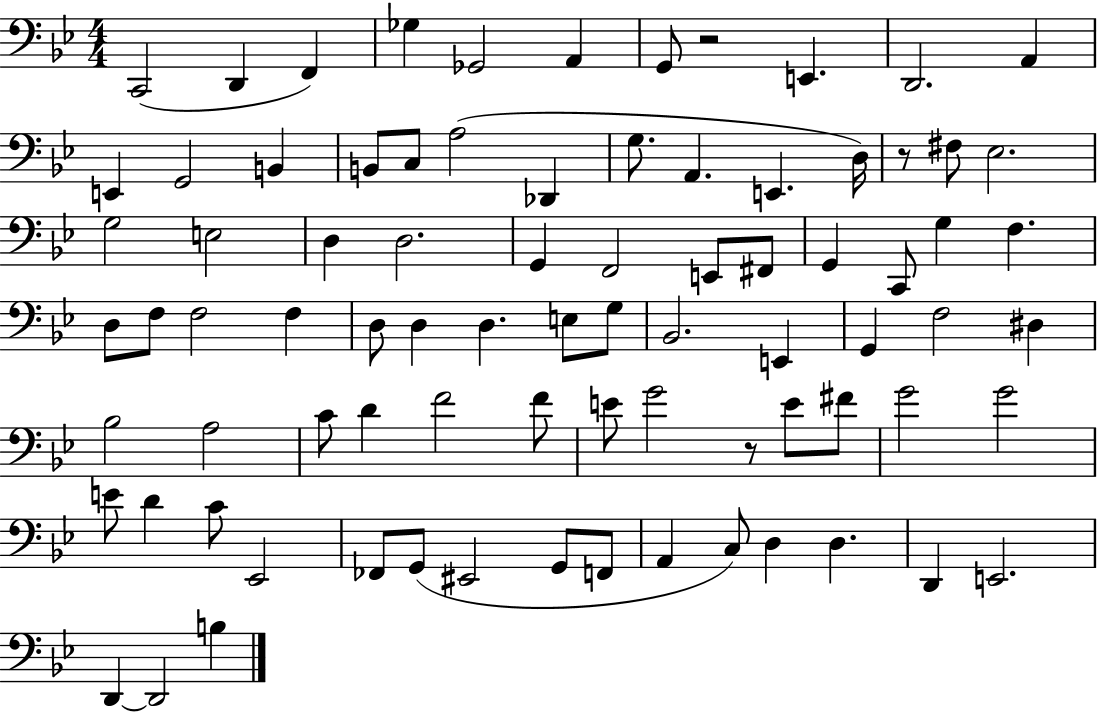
C2/h D2/q F2/q Gb3/q Gb2/h A2/q G2/e R/h E2/q. D2/h. A2/q E2/q G2/h B2/q B2/e C3/e A3/h Db2/q G3/e. A2/q. E2/q. D3/s R/e F#3/e Eb3/h. G3/h E3/h D3/q D3/h. G2/q F2/h E2/e F#2/e G2/q C2/e G3/q F3/q. D3/e F3/e F3/h F3/q D3/e D3/q D3/q. E3/e G3/e Bb2/h. E2/q G2/q F3/h D#3/q Bb3/h A3/h C4/e D4/q F4/h F4/e E4/e G4/h R/e E4/e F#4/e G4/h G4/h E4/e D4/q C4/e Eb2/h Fb2/e G2/e E#2/h G2/e F2/e A2/q C3/e D3/q D3/q. D2/q E2/h. D2/q D2/h B3/q